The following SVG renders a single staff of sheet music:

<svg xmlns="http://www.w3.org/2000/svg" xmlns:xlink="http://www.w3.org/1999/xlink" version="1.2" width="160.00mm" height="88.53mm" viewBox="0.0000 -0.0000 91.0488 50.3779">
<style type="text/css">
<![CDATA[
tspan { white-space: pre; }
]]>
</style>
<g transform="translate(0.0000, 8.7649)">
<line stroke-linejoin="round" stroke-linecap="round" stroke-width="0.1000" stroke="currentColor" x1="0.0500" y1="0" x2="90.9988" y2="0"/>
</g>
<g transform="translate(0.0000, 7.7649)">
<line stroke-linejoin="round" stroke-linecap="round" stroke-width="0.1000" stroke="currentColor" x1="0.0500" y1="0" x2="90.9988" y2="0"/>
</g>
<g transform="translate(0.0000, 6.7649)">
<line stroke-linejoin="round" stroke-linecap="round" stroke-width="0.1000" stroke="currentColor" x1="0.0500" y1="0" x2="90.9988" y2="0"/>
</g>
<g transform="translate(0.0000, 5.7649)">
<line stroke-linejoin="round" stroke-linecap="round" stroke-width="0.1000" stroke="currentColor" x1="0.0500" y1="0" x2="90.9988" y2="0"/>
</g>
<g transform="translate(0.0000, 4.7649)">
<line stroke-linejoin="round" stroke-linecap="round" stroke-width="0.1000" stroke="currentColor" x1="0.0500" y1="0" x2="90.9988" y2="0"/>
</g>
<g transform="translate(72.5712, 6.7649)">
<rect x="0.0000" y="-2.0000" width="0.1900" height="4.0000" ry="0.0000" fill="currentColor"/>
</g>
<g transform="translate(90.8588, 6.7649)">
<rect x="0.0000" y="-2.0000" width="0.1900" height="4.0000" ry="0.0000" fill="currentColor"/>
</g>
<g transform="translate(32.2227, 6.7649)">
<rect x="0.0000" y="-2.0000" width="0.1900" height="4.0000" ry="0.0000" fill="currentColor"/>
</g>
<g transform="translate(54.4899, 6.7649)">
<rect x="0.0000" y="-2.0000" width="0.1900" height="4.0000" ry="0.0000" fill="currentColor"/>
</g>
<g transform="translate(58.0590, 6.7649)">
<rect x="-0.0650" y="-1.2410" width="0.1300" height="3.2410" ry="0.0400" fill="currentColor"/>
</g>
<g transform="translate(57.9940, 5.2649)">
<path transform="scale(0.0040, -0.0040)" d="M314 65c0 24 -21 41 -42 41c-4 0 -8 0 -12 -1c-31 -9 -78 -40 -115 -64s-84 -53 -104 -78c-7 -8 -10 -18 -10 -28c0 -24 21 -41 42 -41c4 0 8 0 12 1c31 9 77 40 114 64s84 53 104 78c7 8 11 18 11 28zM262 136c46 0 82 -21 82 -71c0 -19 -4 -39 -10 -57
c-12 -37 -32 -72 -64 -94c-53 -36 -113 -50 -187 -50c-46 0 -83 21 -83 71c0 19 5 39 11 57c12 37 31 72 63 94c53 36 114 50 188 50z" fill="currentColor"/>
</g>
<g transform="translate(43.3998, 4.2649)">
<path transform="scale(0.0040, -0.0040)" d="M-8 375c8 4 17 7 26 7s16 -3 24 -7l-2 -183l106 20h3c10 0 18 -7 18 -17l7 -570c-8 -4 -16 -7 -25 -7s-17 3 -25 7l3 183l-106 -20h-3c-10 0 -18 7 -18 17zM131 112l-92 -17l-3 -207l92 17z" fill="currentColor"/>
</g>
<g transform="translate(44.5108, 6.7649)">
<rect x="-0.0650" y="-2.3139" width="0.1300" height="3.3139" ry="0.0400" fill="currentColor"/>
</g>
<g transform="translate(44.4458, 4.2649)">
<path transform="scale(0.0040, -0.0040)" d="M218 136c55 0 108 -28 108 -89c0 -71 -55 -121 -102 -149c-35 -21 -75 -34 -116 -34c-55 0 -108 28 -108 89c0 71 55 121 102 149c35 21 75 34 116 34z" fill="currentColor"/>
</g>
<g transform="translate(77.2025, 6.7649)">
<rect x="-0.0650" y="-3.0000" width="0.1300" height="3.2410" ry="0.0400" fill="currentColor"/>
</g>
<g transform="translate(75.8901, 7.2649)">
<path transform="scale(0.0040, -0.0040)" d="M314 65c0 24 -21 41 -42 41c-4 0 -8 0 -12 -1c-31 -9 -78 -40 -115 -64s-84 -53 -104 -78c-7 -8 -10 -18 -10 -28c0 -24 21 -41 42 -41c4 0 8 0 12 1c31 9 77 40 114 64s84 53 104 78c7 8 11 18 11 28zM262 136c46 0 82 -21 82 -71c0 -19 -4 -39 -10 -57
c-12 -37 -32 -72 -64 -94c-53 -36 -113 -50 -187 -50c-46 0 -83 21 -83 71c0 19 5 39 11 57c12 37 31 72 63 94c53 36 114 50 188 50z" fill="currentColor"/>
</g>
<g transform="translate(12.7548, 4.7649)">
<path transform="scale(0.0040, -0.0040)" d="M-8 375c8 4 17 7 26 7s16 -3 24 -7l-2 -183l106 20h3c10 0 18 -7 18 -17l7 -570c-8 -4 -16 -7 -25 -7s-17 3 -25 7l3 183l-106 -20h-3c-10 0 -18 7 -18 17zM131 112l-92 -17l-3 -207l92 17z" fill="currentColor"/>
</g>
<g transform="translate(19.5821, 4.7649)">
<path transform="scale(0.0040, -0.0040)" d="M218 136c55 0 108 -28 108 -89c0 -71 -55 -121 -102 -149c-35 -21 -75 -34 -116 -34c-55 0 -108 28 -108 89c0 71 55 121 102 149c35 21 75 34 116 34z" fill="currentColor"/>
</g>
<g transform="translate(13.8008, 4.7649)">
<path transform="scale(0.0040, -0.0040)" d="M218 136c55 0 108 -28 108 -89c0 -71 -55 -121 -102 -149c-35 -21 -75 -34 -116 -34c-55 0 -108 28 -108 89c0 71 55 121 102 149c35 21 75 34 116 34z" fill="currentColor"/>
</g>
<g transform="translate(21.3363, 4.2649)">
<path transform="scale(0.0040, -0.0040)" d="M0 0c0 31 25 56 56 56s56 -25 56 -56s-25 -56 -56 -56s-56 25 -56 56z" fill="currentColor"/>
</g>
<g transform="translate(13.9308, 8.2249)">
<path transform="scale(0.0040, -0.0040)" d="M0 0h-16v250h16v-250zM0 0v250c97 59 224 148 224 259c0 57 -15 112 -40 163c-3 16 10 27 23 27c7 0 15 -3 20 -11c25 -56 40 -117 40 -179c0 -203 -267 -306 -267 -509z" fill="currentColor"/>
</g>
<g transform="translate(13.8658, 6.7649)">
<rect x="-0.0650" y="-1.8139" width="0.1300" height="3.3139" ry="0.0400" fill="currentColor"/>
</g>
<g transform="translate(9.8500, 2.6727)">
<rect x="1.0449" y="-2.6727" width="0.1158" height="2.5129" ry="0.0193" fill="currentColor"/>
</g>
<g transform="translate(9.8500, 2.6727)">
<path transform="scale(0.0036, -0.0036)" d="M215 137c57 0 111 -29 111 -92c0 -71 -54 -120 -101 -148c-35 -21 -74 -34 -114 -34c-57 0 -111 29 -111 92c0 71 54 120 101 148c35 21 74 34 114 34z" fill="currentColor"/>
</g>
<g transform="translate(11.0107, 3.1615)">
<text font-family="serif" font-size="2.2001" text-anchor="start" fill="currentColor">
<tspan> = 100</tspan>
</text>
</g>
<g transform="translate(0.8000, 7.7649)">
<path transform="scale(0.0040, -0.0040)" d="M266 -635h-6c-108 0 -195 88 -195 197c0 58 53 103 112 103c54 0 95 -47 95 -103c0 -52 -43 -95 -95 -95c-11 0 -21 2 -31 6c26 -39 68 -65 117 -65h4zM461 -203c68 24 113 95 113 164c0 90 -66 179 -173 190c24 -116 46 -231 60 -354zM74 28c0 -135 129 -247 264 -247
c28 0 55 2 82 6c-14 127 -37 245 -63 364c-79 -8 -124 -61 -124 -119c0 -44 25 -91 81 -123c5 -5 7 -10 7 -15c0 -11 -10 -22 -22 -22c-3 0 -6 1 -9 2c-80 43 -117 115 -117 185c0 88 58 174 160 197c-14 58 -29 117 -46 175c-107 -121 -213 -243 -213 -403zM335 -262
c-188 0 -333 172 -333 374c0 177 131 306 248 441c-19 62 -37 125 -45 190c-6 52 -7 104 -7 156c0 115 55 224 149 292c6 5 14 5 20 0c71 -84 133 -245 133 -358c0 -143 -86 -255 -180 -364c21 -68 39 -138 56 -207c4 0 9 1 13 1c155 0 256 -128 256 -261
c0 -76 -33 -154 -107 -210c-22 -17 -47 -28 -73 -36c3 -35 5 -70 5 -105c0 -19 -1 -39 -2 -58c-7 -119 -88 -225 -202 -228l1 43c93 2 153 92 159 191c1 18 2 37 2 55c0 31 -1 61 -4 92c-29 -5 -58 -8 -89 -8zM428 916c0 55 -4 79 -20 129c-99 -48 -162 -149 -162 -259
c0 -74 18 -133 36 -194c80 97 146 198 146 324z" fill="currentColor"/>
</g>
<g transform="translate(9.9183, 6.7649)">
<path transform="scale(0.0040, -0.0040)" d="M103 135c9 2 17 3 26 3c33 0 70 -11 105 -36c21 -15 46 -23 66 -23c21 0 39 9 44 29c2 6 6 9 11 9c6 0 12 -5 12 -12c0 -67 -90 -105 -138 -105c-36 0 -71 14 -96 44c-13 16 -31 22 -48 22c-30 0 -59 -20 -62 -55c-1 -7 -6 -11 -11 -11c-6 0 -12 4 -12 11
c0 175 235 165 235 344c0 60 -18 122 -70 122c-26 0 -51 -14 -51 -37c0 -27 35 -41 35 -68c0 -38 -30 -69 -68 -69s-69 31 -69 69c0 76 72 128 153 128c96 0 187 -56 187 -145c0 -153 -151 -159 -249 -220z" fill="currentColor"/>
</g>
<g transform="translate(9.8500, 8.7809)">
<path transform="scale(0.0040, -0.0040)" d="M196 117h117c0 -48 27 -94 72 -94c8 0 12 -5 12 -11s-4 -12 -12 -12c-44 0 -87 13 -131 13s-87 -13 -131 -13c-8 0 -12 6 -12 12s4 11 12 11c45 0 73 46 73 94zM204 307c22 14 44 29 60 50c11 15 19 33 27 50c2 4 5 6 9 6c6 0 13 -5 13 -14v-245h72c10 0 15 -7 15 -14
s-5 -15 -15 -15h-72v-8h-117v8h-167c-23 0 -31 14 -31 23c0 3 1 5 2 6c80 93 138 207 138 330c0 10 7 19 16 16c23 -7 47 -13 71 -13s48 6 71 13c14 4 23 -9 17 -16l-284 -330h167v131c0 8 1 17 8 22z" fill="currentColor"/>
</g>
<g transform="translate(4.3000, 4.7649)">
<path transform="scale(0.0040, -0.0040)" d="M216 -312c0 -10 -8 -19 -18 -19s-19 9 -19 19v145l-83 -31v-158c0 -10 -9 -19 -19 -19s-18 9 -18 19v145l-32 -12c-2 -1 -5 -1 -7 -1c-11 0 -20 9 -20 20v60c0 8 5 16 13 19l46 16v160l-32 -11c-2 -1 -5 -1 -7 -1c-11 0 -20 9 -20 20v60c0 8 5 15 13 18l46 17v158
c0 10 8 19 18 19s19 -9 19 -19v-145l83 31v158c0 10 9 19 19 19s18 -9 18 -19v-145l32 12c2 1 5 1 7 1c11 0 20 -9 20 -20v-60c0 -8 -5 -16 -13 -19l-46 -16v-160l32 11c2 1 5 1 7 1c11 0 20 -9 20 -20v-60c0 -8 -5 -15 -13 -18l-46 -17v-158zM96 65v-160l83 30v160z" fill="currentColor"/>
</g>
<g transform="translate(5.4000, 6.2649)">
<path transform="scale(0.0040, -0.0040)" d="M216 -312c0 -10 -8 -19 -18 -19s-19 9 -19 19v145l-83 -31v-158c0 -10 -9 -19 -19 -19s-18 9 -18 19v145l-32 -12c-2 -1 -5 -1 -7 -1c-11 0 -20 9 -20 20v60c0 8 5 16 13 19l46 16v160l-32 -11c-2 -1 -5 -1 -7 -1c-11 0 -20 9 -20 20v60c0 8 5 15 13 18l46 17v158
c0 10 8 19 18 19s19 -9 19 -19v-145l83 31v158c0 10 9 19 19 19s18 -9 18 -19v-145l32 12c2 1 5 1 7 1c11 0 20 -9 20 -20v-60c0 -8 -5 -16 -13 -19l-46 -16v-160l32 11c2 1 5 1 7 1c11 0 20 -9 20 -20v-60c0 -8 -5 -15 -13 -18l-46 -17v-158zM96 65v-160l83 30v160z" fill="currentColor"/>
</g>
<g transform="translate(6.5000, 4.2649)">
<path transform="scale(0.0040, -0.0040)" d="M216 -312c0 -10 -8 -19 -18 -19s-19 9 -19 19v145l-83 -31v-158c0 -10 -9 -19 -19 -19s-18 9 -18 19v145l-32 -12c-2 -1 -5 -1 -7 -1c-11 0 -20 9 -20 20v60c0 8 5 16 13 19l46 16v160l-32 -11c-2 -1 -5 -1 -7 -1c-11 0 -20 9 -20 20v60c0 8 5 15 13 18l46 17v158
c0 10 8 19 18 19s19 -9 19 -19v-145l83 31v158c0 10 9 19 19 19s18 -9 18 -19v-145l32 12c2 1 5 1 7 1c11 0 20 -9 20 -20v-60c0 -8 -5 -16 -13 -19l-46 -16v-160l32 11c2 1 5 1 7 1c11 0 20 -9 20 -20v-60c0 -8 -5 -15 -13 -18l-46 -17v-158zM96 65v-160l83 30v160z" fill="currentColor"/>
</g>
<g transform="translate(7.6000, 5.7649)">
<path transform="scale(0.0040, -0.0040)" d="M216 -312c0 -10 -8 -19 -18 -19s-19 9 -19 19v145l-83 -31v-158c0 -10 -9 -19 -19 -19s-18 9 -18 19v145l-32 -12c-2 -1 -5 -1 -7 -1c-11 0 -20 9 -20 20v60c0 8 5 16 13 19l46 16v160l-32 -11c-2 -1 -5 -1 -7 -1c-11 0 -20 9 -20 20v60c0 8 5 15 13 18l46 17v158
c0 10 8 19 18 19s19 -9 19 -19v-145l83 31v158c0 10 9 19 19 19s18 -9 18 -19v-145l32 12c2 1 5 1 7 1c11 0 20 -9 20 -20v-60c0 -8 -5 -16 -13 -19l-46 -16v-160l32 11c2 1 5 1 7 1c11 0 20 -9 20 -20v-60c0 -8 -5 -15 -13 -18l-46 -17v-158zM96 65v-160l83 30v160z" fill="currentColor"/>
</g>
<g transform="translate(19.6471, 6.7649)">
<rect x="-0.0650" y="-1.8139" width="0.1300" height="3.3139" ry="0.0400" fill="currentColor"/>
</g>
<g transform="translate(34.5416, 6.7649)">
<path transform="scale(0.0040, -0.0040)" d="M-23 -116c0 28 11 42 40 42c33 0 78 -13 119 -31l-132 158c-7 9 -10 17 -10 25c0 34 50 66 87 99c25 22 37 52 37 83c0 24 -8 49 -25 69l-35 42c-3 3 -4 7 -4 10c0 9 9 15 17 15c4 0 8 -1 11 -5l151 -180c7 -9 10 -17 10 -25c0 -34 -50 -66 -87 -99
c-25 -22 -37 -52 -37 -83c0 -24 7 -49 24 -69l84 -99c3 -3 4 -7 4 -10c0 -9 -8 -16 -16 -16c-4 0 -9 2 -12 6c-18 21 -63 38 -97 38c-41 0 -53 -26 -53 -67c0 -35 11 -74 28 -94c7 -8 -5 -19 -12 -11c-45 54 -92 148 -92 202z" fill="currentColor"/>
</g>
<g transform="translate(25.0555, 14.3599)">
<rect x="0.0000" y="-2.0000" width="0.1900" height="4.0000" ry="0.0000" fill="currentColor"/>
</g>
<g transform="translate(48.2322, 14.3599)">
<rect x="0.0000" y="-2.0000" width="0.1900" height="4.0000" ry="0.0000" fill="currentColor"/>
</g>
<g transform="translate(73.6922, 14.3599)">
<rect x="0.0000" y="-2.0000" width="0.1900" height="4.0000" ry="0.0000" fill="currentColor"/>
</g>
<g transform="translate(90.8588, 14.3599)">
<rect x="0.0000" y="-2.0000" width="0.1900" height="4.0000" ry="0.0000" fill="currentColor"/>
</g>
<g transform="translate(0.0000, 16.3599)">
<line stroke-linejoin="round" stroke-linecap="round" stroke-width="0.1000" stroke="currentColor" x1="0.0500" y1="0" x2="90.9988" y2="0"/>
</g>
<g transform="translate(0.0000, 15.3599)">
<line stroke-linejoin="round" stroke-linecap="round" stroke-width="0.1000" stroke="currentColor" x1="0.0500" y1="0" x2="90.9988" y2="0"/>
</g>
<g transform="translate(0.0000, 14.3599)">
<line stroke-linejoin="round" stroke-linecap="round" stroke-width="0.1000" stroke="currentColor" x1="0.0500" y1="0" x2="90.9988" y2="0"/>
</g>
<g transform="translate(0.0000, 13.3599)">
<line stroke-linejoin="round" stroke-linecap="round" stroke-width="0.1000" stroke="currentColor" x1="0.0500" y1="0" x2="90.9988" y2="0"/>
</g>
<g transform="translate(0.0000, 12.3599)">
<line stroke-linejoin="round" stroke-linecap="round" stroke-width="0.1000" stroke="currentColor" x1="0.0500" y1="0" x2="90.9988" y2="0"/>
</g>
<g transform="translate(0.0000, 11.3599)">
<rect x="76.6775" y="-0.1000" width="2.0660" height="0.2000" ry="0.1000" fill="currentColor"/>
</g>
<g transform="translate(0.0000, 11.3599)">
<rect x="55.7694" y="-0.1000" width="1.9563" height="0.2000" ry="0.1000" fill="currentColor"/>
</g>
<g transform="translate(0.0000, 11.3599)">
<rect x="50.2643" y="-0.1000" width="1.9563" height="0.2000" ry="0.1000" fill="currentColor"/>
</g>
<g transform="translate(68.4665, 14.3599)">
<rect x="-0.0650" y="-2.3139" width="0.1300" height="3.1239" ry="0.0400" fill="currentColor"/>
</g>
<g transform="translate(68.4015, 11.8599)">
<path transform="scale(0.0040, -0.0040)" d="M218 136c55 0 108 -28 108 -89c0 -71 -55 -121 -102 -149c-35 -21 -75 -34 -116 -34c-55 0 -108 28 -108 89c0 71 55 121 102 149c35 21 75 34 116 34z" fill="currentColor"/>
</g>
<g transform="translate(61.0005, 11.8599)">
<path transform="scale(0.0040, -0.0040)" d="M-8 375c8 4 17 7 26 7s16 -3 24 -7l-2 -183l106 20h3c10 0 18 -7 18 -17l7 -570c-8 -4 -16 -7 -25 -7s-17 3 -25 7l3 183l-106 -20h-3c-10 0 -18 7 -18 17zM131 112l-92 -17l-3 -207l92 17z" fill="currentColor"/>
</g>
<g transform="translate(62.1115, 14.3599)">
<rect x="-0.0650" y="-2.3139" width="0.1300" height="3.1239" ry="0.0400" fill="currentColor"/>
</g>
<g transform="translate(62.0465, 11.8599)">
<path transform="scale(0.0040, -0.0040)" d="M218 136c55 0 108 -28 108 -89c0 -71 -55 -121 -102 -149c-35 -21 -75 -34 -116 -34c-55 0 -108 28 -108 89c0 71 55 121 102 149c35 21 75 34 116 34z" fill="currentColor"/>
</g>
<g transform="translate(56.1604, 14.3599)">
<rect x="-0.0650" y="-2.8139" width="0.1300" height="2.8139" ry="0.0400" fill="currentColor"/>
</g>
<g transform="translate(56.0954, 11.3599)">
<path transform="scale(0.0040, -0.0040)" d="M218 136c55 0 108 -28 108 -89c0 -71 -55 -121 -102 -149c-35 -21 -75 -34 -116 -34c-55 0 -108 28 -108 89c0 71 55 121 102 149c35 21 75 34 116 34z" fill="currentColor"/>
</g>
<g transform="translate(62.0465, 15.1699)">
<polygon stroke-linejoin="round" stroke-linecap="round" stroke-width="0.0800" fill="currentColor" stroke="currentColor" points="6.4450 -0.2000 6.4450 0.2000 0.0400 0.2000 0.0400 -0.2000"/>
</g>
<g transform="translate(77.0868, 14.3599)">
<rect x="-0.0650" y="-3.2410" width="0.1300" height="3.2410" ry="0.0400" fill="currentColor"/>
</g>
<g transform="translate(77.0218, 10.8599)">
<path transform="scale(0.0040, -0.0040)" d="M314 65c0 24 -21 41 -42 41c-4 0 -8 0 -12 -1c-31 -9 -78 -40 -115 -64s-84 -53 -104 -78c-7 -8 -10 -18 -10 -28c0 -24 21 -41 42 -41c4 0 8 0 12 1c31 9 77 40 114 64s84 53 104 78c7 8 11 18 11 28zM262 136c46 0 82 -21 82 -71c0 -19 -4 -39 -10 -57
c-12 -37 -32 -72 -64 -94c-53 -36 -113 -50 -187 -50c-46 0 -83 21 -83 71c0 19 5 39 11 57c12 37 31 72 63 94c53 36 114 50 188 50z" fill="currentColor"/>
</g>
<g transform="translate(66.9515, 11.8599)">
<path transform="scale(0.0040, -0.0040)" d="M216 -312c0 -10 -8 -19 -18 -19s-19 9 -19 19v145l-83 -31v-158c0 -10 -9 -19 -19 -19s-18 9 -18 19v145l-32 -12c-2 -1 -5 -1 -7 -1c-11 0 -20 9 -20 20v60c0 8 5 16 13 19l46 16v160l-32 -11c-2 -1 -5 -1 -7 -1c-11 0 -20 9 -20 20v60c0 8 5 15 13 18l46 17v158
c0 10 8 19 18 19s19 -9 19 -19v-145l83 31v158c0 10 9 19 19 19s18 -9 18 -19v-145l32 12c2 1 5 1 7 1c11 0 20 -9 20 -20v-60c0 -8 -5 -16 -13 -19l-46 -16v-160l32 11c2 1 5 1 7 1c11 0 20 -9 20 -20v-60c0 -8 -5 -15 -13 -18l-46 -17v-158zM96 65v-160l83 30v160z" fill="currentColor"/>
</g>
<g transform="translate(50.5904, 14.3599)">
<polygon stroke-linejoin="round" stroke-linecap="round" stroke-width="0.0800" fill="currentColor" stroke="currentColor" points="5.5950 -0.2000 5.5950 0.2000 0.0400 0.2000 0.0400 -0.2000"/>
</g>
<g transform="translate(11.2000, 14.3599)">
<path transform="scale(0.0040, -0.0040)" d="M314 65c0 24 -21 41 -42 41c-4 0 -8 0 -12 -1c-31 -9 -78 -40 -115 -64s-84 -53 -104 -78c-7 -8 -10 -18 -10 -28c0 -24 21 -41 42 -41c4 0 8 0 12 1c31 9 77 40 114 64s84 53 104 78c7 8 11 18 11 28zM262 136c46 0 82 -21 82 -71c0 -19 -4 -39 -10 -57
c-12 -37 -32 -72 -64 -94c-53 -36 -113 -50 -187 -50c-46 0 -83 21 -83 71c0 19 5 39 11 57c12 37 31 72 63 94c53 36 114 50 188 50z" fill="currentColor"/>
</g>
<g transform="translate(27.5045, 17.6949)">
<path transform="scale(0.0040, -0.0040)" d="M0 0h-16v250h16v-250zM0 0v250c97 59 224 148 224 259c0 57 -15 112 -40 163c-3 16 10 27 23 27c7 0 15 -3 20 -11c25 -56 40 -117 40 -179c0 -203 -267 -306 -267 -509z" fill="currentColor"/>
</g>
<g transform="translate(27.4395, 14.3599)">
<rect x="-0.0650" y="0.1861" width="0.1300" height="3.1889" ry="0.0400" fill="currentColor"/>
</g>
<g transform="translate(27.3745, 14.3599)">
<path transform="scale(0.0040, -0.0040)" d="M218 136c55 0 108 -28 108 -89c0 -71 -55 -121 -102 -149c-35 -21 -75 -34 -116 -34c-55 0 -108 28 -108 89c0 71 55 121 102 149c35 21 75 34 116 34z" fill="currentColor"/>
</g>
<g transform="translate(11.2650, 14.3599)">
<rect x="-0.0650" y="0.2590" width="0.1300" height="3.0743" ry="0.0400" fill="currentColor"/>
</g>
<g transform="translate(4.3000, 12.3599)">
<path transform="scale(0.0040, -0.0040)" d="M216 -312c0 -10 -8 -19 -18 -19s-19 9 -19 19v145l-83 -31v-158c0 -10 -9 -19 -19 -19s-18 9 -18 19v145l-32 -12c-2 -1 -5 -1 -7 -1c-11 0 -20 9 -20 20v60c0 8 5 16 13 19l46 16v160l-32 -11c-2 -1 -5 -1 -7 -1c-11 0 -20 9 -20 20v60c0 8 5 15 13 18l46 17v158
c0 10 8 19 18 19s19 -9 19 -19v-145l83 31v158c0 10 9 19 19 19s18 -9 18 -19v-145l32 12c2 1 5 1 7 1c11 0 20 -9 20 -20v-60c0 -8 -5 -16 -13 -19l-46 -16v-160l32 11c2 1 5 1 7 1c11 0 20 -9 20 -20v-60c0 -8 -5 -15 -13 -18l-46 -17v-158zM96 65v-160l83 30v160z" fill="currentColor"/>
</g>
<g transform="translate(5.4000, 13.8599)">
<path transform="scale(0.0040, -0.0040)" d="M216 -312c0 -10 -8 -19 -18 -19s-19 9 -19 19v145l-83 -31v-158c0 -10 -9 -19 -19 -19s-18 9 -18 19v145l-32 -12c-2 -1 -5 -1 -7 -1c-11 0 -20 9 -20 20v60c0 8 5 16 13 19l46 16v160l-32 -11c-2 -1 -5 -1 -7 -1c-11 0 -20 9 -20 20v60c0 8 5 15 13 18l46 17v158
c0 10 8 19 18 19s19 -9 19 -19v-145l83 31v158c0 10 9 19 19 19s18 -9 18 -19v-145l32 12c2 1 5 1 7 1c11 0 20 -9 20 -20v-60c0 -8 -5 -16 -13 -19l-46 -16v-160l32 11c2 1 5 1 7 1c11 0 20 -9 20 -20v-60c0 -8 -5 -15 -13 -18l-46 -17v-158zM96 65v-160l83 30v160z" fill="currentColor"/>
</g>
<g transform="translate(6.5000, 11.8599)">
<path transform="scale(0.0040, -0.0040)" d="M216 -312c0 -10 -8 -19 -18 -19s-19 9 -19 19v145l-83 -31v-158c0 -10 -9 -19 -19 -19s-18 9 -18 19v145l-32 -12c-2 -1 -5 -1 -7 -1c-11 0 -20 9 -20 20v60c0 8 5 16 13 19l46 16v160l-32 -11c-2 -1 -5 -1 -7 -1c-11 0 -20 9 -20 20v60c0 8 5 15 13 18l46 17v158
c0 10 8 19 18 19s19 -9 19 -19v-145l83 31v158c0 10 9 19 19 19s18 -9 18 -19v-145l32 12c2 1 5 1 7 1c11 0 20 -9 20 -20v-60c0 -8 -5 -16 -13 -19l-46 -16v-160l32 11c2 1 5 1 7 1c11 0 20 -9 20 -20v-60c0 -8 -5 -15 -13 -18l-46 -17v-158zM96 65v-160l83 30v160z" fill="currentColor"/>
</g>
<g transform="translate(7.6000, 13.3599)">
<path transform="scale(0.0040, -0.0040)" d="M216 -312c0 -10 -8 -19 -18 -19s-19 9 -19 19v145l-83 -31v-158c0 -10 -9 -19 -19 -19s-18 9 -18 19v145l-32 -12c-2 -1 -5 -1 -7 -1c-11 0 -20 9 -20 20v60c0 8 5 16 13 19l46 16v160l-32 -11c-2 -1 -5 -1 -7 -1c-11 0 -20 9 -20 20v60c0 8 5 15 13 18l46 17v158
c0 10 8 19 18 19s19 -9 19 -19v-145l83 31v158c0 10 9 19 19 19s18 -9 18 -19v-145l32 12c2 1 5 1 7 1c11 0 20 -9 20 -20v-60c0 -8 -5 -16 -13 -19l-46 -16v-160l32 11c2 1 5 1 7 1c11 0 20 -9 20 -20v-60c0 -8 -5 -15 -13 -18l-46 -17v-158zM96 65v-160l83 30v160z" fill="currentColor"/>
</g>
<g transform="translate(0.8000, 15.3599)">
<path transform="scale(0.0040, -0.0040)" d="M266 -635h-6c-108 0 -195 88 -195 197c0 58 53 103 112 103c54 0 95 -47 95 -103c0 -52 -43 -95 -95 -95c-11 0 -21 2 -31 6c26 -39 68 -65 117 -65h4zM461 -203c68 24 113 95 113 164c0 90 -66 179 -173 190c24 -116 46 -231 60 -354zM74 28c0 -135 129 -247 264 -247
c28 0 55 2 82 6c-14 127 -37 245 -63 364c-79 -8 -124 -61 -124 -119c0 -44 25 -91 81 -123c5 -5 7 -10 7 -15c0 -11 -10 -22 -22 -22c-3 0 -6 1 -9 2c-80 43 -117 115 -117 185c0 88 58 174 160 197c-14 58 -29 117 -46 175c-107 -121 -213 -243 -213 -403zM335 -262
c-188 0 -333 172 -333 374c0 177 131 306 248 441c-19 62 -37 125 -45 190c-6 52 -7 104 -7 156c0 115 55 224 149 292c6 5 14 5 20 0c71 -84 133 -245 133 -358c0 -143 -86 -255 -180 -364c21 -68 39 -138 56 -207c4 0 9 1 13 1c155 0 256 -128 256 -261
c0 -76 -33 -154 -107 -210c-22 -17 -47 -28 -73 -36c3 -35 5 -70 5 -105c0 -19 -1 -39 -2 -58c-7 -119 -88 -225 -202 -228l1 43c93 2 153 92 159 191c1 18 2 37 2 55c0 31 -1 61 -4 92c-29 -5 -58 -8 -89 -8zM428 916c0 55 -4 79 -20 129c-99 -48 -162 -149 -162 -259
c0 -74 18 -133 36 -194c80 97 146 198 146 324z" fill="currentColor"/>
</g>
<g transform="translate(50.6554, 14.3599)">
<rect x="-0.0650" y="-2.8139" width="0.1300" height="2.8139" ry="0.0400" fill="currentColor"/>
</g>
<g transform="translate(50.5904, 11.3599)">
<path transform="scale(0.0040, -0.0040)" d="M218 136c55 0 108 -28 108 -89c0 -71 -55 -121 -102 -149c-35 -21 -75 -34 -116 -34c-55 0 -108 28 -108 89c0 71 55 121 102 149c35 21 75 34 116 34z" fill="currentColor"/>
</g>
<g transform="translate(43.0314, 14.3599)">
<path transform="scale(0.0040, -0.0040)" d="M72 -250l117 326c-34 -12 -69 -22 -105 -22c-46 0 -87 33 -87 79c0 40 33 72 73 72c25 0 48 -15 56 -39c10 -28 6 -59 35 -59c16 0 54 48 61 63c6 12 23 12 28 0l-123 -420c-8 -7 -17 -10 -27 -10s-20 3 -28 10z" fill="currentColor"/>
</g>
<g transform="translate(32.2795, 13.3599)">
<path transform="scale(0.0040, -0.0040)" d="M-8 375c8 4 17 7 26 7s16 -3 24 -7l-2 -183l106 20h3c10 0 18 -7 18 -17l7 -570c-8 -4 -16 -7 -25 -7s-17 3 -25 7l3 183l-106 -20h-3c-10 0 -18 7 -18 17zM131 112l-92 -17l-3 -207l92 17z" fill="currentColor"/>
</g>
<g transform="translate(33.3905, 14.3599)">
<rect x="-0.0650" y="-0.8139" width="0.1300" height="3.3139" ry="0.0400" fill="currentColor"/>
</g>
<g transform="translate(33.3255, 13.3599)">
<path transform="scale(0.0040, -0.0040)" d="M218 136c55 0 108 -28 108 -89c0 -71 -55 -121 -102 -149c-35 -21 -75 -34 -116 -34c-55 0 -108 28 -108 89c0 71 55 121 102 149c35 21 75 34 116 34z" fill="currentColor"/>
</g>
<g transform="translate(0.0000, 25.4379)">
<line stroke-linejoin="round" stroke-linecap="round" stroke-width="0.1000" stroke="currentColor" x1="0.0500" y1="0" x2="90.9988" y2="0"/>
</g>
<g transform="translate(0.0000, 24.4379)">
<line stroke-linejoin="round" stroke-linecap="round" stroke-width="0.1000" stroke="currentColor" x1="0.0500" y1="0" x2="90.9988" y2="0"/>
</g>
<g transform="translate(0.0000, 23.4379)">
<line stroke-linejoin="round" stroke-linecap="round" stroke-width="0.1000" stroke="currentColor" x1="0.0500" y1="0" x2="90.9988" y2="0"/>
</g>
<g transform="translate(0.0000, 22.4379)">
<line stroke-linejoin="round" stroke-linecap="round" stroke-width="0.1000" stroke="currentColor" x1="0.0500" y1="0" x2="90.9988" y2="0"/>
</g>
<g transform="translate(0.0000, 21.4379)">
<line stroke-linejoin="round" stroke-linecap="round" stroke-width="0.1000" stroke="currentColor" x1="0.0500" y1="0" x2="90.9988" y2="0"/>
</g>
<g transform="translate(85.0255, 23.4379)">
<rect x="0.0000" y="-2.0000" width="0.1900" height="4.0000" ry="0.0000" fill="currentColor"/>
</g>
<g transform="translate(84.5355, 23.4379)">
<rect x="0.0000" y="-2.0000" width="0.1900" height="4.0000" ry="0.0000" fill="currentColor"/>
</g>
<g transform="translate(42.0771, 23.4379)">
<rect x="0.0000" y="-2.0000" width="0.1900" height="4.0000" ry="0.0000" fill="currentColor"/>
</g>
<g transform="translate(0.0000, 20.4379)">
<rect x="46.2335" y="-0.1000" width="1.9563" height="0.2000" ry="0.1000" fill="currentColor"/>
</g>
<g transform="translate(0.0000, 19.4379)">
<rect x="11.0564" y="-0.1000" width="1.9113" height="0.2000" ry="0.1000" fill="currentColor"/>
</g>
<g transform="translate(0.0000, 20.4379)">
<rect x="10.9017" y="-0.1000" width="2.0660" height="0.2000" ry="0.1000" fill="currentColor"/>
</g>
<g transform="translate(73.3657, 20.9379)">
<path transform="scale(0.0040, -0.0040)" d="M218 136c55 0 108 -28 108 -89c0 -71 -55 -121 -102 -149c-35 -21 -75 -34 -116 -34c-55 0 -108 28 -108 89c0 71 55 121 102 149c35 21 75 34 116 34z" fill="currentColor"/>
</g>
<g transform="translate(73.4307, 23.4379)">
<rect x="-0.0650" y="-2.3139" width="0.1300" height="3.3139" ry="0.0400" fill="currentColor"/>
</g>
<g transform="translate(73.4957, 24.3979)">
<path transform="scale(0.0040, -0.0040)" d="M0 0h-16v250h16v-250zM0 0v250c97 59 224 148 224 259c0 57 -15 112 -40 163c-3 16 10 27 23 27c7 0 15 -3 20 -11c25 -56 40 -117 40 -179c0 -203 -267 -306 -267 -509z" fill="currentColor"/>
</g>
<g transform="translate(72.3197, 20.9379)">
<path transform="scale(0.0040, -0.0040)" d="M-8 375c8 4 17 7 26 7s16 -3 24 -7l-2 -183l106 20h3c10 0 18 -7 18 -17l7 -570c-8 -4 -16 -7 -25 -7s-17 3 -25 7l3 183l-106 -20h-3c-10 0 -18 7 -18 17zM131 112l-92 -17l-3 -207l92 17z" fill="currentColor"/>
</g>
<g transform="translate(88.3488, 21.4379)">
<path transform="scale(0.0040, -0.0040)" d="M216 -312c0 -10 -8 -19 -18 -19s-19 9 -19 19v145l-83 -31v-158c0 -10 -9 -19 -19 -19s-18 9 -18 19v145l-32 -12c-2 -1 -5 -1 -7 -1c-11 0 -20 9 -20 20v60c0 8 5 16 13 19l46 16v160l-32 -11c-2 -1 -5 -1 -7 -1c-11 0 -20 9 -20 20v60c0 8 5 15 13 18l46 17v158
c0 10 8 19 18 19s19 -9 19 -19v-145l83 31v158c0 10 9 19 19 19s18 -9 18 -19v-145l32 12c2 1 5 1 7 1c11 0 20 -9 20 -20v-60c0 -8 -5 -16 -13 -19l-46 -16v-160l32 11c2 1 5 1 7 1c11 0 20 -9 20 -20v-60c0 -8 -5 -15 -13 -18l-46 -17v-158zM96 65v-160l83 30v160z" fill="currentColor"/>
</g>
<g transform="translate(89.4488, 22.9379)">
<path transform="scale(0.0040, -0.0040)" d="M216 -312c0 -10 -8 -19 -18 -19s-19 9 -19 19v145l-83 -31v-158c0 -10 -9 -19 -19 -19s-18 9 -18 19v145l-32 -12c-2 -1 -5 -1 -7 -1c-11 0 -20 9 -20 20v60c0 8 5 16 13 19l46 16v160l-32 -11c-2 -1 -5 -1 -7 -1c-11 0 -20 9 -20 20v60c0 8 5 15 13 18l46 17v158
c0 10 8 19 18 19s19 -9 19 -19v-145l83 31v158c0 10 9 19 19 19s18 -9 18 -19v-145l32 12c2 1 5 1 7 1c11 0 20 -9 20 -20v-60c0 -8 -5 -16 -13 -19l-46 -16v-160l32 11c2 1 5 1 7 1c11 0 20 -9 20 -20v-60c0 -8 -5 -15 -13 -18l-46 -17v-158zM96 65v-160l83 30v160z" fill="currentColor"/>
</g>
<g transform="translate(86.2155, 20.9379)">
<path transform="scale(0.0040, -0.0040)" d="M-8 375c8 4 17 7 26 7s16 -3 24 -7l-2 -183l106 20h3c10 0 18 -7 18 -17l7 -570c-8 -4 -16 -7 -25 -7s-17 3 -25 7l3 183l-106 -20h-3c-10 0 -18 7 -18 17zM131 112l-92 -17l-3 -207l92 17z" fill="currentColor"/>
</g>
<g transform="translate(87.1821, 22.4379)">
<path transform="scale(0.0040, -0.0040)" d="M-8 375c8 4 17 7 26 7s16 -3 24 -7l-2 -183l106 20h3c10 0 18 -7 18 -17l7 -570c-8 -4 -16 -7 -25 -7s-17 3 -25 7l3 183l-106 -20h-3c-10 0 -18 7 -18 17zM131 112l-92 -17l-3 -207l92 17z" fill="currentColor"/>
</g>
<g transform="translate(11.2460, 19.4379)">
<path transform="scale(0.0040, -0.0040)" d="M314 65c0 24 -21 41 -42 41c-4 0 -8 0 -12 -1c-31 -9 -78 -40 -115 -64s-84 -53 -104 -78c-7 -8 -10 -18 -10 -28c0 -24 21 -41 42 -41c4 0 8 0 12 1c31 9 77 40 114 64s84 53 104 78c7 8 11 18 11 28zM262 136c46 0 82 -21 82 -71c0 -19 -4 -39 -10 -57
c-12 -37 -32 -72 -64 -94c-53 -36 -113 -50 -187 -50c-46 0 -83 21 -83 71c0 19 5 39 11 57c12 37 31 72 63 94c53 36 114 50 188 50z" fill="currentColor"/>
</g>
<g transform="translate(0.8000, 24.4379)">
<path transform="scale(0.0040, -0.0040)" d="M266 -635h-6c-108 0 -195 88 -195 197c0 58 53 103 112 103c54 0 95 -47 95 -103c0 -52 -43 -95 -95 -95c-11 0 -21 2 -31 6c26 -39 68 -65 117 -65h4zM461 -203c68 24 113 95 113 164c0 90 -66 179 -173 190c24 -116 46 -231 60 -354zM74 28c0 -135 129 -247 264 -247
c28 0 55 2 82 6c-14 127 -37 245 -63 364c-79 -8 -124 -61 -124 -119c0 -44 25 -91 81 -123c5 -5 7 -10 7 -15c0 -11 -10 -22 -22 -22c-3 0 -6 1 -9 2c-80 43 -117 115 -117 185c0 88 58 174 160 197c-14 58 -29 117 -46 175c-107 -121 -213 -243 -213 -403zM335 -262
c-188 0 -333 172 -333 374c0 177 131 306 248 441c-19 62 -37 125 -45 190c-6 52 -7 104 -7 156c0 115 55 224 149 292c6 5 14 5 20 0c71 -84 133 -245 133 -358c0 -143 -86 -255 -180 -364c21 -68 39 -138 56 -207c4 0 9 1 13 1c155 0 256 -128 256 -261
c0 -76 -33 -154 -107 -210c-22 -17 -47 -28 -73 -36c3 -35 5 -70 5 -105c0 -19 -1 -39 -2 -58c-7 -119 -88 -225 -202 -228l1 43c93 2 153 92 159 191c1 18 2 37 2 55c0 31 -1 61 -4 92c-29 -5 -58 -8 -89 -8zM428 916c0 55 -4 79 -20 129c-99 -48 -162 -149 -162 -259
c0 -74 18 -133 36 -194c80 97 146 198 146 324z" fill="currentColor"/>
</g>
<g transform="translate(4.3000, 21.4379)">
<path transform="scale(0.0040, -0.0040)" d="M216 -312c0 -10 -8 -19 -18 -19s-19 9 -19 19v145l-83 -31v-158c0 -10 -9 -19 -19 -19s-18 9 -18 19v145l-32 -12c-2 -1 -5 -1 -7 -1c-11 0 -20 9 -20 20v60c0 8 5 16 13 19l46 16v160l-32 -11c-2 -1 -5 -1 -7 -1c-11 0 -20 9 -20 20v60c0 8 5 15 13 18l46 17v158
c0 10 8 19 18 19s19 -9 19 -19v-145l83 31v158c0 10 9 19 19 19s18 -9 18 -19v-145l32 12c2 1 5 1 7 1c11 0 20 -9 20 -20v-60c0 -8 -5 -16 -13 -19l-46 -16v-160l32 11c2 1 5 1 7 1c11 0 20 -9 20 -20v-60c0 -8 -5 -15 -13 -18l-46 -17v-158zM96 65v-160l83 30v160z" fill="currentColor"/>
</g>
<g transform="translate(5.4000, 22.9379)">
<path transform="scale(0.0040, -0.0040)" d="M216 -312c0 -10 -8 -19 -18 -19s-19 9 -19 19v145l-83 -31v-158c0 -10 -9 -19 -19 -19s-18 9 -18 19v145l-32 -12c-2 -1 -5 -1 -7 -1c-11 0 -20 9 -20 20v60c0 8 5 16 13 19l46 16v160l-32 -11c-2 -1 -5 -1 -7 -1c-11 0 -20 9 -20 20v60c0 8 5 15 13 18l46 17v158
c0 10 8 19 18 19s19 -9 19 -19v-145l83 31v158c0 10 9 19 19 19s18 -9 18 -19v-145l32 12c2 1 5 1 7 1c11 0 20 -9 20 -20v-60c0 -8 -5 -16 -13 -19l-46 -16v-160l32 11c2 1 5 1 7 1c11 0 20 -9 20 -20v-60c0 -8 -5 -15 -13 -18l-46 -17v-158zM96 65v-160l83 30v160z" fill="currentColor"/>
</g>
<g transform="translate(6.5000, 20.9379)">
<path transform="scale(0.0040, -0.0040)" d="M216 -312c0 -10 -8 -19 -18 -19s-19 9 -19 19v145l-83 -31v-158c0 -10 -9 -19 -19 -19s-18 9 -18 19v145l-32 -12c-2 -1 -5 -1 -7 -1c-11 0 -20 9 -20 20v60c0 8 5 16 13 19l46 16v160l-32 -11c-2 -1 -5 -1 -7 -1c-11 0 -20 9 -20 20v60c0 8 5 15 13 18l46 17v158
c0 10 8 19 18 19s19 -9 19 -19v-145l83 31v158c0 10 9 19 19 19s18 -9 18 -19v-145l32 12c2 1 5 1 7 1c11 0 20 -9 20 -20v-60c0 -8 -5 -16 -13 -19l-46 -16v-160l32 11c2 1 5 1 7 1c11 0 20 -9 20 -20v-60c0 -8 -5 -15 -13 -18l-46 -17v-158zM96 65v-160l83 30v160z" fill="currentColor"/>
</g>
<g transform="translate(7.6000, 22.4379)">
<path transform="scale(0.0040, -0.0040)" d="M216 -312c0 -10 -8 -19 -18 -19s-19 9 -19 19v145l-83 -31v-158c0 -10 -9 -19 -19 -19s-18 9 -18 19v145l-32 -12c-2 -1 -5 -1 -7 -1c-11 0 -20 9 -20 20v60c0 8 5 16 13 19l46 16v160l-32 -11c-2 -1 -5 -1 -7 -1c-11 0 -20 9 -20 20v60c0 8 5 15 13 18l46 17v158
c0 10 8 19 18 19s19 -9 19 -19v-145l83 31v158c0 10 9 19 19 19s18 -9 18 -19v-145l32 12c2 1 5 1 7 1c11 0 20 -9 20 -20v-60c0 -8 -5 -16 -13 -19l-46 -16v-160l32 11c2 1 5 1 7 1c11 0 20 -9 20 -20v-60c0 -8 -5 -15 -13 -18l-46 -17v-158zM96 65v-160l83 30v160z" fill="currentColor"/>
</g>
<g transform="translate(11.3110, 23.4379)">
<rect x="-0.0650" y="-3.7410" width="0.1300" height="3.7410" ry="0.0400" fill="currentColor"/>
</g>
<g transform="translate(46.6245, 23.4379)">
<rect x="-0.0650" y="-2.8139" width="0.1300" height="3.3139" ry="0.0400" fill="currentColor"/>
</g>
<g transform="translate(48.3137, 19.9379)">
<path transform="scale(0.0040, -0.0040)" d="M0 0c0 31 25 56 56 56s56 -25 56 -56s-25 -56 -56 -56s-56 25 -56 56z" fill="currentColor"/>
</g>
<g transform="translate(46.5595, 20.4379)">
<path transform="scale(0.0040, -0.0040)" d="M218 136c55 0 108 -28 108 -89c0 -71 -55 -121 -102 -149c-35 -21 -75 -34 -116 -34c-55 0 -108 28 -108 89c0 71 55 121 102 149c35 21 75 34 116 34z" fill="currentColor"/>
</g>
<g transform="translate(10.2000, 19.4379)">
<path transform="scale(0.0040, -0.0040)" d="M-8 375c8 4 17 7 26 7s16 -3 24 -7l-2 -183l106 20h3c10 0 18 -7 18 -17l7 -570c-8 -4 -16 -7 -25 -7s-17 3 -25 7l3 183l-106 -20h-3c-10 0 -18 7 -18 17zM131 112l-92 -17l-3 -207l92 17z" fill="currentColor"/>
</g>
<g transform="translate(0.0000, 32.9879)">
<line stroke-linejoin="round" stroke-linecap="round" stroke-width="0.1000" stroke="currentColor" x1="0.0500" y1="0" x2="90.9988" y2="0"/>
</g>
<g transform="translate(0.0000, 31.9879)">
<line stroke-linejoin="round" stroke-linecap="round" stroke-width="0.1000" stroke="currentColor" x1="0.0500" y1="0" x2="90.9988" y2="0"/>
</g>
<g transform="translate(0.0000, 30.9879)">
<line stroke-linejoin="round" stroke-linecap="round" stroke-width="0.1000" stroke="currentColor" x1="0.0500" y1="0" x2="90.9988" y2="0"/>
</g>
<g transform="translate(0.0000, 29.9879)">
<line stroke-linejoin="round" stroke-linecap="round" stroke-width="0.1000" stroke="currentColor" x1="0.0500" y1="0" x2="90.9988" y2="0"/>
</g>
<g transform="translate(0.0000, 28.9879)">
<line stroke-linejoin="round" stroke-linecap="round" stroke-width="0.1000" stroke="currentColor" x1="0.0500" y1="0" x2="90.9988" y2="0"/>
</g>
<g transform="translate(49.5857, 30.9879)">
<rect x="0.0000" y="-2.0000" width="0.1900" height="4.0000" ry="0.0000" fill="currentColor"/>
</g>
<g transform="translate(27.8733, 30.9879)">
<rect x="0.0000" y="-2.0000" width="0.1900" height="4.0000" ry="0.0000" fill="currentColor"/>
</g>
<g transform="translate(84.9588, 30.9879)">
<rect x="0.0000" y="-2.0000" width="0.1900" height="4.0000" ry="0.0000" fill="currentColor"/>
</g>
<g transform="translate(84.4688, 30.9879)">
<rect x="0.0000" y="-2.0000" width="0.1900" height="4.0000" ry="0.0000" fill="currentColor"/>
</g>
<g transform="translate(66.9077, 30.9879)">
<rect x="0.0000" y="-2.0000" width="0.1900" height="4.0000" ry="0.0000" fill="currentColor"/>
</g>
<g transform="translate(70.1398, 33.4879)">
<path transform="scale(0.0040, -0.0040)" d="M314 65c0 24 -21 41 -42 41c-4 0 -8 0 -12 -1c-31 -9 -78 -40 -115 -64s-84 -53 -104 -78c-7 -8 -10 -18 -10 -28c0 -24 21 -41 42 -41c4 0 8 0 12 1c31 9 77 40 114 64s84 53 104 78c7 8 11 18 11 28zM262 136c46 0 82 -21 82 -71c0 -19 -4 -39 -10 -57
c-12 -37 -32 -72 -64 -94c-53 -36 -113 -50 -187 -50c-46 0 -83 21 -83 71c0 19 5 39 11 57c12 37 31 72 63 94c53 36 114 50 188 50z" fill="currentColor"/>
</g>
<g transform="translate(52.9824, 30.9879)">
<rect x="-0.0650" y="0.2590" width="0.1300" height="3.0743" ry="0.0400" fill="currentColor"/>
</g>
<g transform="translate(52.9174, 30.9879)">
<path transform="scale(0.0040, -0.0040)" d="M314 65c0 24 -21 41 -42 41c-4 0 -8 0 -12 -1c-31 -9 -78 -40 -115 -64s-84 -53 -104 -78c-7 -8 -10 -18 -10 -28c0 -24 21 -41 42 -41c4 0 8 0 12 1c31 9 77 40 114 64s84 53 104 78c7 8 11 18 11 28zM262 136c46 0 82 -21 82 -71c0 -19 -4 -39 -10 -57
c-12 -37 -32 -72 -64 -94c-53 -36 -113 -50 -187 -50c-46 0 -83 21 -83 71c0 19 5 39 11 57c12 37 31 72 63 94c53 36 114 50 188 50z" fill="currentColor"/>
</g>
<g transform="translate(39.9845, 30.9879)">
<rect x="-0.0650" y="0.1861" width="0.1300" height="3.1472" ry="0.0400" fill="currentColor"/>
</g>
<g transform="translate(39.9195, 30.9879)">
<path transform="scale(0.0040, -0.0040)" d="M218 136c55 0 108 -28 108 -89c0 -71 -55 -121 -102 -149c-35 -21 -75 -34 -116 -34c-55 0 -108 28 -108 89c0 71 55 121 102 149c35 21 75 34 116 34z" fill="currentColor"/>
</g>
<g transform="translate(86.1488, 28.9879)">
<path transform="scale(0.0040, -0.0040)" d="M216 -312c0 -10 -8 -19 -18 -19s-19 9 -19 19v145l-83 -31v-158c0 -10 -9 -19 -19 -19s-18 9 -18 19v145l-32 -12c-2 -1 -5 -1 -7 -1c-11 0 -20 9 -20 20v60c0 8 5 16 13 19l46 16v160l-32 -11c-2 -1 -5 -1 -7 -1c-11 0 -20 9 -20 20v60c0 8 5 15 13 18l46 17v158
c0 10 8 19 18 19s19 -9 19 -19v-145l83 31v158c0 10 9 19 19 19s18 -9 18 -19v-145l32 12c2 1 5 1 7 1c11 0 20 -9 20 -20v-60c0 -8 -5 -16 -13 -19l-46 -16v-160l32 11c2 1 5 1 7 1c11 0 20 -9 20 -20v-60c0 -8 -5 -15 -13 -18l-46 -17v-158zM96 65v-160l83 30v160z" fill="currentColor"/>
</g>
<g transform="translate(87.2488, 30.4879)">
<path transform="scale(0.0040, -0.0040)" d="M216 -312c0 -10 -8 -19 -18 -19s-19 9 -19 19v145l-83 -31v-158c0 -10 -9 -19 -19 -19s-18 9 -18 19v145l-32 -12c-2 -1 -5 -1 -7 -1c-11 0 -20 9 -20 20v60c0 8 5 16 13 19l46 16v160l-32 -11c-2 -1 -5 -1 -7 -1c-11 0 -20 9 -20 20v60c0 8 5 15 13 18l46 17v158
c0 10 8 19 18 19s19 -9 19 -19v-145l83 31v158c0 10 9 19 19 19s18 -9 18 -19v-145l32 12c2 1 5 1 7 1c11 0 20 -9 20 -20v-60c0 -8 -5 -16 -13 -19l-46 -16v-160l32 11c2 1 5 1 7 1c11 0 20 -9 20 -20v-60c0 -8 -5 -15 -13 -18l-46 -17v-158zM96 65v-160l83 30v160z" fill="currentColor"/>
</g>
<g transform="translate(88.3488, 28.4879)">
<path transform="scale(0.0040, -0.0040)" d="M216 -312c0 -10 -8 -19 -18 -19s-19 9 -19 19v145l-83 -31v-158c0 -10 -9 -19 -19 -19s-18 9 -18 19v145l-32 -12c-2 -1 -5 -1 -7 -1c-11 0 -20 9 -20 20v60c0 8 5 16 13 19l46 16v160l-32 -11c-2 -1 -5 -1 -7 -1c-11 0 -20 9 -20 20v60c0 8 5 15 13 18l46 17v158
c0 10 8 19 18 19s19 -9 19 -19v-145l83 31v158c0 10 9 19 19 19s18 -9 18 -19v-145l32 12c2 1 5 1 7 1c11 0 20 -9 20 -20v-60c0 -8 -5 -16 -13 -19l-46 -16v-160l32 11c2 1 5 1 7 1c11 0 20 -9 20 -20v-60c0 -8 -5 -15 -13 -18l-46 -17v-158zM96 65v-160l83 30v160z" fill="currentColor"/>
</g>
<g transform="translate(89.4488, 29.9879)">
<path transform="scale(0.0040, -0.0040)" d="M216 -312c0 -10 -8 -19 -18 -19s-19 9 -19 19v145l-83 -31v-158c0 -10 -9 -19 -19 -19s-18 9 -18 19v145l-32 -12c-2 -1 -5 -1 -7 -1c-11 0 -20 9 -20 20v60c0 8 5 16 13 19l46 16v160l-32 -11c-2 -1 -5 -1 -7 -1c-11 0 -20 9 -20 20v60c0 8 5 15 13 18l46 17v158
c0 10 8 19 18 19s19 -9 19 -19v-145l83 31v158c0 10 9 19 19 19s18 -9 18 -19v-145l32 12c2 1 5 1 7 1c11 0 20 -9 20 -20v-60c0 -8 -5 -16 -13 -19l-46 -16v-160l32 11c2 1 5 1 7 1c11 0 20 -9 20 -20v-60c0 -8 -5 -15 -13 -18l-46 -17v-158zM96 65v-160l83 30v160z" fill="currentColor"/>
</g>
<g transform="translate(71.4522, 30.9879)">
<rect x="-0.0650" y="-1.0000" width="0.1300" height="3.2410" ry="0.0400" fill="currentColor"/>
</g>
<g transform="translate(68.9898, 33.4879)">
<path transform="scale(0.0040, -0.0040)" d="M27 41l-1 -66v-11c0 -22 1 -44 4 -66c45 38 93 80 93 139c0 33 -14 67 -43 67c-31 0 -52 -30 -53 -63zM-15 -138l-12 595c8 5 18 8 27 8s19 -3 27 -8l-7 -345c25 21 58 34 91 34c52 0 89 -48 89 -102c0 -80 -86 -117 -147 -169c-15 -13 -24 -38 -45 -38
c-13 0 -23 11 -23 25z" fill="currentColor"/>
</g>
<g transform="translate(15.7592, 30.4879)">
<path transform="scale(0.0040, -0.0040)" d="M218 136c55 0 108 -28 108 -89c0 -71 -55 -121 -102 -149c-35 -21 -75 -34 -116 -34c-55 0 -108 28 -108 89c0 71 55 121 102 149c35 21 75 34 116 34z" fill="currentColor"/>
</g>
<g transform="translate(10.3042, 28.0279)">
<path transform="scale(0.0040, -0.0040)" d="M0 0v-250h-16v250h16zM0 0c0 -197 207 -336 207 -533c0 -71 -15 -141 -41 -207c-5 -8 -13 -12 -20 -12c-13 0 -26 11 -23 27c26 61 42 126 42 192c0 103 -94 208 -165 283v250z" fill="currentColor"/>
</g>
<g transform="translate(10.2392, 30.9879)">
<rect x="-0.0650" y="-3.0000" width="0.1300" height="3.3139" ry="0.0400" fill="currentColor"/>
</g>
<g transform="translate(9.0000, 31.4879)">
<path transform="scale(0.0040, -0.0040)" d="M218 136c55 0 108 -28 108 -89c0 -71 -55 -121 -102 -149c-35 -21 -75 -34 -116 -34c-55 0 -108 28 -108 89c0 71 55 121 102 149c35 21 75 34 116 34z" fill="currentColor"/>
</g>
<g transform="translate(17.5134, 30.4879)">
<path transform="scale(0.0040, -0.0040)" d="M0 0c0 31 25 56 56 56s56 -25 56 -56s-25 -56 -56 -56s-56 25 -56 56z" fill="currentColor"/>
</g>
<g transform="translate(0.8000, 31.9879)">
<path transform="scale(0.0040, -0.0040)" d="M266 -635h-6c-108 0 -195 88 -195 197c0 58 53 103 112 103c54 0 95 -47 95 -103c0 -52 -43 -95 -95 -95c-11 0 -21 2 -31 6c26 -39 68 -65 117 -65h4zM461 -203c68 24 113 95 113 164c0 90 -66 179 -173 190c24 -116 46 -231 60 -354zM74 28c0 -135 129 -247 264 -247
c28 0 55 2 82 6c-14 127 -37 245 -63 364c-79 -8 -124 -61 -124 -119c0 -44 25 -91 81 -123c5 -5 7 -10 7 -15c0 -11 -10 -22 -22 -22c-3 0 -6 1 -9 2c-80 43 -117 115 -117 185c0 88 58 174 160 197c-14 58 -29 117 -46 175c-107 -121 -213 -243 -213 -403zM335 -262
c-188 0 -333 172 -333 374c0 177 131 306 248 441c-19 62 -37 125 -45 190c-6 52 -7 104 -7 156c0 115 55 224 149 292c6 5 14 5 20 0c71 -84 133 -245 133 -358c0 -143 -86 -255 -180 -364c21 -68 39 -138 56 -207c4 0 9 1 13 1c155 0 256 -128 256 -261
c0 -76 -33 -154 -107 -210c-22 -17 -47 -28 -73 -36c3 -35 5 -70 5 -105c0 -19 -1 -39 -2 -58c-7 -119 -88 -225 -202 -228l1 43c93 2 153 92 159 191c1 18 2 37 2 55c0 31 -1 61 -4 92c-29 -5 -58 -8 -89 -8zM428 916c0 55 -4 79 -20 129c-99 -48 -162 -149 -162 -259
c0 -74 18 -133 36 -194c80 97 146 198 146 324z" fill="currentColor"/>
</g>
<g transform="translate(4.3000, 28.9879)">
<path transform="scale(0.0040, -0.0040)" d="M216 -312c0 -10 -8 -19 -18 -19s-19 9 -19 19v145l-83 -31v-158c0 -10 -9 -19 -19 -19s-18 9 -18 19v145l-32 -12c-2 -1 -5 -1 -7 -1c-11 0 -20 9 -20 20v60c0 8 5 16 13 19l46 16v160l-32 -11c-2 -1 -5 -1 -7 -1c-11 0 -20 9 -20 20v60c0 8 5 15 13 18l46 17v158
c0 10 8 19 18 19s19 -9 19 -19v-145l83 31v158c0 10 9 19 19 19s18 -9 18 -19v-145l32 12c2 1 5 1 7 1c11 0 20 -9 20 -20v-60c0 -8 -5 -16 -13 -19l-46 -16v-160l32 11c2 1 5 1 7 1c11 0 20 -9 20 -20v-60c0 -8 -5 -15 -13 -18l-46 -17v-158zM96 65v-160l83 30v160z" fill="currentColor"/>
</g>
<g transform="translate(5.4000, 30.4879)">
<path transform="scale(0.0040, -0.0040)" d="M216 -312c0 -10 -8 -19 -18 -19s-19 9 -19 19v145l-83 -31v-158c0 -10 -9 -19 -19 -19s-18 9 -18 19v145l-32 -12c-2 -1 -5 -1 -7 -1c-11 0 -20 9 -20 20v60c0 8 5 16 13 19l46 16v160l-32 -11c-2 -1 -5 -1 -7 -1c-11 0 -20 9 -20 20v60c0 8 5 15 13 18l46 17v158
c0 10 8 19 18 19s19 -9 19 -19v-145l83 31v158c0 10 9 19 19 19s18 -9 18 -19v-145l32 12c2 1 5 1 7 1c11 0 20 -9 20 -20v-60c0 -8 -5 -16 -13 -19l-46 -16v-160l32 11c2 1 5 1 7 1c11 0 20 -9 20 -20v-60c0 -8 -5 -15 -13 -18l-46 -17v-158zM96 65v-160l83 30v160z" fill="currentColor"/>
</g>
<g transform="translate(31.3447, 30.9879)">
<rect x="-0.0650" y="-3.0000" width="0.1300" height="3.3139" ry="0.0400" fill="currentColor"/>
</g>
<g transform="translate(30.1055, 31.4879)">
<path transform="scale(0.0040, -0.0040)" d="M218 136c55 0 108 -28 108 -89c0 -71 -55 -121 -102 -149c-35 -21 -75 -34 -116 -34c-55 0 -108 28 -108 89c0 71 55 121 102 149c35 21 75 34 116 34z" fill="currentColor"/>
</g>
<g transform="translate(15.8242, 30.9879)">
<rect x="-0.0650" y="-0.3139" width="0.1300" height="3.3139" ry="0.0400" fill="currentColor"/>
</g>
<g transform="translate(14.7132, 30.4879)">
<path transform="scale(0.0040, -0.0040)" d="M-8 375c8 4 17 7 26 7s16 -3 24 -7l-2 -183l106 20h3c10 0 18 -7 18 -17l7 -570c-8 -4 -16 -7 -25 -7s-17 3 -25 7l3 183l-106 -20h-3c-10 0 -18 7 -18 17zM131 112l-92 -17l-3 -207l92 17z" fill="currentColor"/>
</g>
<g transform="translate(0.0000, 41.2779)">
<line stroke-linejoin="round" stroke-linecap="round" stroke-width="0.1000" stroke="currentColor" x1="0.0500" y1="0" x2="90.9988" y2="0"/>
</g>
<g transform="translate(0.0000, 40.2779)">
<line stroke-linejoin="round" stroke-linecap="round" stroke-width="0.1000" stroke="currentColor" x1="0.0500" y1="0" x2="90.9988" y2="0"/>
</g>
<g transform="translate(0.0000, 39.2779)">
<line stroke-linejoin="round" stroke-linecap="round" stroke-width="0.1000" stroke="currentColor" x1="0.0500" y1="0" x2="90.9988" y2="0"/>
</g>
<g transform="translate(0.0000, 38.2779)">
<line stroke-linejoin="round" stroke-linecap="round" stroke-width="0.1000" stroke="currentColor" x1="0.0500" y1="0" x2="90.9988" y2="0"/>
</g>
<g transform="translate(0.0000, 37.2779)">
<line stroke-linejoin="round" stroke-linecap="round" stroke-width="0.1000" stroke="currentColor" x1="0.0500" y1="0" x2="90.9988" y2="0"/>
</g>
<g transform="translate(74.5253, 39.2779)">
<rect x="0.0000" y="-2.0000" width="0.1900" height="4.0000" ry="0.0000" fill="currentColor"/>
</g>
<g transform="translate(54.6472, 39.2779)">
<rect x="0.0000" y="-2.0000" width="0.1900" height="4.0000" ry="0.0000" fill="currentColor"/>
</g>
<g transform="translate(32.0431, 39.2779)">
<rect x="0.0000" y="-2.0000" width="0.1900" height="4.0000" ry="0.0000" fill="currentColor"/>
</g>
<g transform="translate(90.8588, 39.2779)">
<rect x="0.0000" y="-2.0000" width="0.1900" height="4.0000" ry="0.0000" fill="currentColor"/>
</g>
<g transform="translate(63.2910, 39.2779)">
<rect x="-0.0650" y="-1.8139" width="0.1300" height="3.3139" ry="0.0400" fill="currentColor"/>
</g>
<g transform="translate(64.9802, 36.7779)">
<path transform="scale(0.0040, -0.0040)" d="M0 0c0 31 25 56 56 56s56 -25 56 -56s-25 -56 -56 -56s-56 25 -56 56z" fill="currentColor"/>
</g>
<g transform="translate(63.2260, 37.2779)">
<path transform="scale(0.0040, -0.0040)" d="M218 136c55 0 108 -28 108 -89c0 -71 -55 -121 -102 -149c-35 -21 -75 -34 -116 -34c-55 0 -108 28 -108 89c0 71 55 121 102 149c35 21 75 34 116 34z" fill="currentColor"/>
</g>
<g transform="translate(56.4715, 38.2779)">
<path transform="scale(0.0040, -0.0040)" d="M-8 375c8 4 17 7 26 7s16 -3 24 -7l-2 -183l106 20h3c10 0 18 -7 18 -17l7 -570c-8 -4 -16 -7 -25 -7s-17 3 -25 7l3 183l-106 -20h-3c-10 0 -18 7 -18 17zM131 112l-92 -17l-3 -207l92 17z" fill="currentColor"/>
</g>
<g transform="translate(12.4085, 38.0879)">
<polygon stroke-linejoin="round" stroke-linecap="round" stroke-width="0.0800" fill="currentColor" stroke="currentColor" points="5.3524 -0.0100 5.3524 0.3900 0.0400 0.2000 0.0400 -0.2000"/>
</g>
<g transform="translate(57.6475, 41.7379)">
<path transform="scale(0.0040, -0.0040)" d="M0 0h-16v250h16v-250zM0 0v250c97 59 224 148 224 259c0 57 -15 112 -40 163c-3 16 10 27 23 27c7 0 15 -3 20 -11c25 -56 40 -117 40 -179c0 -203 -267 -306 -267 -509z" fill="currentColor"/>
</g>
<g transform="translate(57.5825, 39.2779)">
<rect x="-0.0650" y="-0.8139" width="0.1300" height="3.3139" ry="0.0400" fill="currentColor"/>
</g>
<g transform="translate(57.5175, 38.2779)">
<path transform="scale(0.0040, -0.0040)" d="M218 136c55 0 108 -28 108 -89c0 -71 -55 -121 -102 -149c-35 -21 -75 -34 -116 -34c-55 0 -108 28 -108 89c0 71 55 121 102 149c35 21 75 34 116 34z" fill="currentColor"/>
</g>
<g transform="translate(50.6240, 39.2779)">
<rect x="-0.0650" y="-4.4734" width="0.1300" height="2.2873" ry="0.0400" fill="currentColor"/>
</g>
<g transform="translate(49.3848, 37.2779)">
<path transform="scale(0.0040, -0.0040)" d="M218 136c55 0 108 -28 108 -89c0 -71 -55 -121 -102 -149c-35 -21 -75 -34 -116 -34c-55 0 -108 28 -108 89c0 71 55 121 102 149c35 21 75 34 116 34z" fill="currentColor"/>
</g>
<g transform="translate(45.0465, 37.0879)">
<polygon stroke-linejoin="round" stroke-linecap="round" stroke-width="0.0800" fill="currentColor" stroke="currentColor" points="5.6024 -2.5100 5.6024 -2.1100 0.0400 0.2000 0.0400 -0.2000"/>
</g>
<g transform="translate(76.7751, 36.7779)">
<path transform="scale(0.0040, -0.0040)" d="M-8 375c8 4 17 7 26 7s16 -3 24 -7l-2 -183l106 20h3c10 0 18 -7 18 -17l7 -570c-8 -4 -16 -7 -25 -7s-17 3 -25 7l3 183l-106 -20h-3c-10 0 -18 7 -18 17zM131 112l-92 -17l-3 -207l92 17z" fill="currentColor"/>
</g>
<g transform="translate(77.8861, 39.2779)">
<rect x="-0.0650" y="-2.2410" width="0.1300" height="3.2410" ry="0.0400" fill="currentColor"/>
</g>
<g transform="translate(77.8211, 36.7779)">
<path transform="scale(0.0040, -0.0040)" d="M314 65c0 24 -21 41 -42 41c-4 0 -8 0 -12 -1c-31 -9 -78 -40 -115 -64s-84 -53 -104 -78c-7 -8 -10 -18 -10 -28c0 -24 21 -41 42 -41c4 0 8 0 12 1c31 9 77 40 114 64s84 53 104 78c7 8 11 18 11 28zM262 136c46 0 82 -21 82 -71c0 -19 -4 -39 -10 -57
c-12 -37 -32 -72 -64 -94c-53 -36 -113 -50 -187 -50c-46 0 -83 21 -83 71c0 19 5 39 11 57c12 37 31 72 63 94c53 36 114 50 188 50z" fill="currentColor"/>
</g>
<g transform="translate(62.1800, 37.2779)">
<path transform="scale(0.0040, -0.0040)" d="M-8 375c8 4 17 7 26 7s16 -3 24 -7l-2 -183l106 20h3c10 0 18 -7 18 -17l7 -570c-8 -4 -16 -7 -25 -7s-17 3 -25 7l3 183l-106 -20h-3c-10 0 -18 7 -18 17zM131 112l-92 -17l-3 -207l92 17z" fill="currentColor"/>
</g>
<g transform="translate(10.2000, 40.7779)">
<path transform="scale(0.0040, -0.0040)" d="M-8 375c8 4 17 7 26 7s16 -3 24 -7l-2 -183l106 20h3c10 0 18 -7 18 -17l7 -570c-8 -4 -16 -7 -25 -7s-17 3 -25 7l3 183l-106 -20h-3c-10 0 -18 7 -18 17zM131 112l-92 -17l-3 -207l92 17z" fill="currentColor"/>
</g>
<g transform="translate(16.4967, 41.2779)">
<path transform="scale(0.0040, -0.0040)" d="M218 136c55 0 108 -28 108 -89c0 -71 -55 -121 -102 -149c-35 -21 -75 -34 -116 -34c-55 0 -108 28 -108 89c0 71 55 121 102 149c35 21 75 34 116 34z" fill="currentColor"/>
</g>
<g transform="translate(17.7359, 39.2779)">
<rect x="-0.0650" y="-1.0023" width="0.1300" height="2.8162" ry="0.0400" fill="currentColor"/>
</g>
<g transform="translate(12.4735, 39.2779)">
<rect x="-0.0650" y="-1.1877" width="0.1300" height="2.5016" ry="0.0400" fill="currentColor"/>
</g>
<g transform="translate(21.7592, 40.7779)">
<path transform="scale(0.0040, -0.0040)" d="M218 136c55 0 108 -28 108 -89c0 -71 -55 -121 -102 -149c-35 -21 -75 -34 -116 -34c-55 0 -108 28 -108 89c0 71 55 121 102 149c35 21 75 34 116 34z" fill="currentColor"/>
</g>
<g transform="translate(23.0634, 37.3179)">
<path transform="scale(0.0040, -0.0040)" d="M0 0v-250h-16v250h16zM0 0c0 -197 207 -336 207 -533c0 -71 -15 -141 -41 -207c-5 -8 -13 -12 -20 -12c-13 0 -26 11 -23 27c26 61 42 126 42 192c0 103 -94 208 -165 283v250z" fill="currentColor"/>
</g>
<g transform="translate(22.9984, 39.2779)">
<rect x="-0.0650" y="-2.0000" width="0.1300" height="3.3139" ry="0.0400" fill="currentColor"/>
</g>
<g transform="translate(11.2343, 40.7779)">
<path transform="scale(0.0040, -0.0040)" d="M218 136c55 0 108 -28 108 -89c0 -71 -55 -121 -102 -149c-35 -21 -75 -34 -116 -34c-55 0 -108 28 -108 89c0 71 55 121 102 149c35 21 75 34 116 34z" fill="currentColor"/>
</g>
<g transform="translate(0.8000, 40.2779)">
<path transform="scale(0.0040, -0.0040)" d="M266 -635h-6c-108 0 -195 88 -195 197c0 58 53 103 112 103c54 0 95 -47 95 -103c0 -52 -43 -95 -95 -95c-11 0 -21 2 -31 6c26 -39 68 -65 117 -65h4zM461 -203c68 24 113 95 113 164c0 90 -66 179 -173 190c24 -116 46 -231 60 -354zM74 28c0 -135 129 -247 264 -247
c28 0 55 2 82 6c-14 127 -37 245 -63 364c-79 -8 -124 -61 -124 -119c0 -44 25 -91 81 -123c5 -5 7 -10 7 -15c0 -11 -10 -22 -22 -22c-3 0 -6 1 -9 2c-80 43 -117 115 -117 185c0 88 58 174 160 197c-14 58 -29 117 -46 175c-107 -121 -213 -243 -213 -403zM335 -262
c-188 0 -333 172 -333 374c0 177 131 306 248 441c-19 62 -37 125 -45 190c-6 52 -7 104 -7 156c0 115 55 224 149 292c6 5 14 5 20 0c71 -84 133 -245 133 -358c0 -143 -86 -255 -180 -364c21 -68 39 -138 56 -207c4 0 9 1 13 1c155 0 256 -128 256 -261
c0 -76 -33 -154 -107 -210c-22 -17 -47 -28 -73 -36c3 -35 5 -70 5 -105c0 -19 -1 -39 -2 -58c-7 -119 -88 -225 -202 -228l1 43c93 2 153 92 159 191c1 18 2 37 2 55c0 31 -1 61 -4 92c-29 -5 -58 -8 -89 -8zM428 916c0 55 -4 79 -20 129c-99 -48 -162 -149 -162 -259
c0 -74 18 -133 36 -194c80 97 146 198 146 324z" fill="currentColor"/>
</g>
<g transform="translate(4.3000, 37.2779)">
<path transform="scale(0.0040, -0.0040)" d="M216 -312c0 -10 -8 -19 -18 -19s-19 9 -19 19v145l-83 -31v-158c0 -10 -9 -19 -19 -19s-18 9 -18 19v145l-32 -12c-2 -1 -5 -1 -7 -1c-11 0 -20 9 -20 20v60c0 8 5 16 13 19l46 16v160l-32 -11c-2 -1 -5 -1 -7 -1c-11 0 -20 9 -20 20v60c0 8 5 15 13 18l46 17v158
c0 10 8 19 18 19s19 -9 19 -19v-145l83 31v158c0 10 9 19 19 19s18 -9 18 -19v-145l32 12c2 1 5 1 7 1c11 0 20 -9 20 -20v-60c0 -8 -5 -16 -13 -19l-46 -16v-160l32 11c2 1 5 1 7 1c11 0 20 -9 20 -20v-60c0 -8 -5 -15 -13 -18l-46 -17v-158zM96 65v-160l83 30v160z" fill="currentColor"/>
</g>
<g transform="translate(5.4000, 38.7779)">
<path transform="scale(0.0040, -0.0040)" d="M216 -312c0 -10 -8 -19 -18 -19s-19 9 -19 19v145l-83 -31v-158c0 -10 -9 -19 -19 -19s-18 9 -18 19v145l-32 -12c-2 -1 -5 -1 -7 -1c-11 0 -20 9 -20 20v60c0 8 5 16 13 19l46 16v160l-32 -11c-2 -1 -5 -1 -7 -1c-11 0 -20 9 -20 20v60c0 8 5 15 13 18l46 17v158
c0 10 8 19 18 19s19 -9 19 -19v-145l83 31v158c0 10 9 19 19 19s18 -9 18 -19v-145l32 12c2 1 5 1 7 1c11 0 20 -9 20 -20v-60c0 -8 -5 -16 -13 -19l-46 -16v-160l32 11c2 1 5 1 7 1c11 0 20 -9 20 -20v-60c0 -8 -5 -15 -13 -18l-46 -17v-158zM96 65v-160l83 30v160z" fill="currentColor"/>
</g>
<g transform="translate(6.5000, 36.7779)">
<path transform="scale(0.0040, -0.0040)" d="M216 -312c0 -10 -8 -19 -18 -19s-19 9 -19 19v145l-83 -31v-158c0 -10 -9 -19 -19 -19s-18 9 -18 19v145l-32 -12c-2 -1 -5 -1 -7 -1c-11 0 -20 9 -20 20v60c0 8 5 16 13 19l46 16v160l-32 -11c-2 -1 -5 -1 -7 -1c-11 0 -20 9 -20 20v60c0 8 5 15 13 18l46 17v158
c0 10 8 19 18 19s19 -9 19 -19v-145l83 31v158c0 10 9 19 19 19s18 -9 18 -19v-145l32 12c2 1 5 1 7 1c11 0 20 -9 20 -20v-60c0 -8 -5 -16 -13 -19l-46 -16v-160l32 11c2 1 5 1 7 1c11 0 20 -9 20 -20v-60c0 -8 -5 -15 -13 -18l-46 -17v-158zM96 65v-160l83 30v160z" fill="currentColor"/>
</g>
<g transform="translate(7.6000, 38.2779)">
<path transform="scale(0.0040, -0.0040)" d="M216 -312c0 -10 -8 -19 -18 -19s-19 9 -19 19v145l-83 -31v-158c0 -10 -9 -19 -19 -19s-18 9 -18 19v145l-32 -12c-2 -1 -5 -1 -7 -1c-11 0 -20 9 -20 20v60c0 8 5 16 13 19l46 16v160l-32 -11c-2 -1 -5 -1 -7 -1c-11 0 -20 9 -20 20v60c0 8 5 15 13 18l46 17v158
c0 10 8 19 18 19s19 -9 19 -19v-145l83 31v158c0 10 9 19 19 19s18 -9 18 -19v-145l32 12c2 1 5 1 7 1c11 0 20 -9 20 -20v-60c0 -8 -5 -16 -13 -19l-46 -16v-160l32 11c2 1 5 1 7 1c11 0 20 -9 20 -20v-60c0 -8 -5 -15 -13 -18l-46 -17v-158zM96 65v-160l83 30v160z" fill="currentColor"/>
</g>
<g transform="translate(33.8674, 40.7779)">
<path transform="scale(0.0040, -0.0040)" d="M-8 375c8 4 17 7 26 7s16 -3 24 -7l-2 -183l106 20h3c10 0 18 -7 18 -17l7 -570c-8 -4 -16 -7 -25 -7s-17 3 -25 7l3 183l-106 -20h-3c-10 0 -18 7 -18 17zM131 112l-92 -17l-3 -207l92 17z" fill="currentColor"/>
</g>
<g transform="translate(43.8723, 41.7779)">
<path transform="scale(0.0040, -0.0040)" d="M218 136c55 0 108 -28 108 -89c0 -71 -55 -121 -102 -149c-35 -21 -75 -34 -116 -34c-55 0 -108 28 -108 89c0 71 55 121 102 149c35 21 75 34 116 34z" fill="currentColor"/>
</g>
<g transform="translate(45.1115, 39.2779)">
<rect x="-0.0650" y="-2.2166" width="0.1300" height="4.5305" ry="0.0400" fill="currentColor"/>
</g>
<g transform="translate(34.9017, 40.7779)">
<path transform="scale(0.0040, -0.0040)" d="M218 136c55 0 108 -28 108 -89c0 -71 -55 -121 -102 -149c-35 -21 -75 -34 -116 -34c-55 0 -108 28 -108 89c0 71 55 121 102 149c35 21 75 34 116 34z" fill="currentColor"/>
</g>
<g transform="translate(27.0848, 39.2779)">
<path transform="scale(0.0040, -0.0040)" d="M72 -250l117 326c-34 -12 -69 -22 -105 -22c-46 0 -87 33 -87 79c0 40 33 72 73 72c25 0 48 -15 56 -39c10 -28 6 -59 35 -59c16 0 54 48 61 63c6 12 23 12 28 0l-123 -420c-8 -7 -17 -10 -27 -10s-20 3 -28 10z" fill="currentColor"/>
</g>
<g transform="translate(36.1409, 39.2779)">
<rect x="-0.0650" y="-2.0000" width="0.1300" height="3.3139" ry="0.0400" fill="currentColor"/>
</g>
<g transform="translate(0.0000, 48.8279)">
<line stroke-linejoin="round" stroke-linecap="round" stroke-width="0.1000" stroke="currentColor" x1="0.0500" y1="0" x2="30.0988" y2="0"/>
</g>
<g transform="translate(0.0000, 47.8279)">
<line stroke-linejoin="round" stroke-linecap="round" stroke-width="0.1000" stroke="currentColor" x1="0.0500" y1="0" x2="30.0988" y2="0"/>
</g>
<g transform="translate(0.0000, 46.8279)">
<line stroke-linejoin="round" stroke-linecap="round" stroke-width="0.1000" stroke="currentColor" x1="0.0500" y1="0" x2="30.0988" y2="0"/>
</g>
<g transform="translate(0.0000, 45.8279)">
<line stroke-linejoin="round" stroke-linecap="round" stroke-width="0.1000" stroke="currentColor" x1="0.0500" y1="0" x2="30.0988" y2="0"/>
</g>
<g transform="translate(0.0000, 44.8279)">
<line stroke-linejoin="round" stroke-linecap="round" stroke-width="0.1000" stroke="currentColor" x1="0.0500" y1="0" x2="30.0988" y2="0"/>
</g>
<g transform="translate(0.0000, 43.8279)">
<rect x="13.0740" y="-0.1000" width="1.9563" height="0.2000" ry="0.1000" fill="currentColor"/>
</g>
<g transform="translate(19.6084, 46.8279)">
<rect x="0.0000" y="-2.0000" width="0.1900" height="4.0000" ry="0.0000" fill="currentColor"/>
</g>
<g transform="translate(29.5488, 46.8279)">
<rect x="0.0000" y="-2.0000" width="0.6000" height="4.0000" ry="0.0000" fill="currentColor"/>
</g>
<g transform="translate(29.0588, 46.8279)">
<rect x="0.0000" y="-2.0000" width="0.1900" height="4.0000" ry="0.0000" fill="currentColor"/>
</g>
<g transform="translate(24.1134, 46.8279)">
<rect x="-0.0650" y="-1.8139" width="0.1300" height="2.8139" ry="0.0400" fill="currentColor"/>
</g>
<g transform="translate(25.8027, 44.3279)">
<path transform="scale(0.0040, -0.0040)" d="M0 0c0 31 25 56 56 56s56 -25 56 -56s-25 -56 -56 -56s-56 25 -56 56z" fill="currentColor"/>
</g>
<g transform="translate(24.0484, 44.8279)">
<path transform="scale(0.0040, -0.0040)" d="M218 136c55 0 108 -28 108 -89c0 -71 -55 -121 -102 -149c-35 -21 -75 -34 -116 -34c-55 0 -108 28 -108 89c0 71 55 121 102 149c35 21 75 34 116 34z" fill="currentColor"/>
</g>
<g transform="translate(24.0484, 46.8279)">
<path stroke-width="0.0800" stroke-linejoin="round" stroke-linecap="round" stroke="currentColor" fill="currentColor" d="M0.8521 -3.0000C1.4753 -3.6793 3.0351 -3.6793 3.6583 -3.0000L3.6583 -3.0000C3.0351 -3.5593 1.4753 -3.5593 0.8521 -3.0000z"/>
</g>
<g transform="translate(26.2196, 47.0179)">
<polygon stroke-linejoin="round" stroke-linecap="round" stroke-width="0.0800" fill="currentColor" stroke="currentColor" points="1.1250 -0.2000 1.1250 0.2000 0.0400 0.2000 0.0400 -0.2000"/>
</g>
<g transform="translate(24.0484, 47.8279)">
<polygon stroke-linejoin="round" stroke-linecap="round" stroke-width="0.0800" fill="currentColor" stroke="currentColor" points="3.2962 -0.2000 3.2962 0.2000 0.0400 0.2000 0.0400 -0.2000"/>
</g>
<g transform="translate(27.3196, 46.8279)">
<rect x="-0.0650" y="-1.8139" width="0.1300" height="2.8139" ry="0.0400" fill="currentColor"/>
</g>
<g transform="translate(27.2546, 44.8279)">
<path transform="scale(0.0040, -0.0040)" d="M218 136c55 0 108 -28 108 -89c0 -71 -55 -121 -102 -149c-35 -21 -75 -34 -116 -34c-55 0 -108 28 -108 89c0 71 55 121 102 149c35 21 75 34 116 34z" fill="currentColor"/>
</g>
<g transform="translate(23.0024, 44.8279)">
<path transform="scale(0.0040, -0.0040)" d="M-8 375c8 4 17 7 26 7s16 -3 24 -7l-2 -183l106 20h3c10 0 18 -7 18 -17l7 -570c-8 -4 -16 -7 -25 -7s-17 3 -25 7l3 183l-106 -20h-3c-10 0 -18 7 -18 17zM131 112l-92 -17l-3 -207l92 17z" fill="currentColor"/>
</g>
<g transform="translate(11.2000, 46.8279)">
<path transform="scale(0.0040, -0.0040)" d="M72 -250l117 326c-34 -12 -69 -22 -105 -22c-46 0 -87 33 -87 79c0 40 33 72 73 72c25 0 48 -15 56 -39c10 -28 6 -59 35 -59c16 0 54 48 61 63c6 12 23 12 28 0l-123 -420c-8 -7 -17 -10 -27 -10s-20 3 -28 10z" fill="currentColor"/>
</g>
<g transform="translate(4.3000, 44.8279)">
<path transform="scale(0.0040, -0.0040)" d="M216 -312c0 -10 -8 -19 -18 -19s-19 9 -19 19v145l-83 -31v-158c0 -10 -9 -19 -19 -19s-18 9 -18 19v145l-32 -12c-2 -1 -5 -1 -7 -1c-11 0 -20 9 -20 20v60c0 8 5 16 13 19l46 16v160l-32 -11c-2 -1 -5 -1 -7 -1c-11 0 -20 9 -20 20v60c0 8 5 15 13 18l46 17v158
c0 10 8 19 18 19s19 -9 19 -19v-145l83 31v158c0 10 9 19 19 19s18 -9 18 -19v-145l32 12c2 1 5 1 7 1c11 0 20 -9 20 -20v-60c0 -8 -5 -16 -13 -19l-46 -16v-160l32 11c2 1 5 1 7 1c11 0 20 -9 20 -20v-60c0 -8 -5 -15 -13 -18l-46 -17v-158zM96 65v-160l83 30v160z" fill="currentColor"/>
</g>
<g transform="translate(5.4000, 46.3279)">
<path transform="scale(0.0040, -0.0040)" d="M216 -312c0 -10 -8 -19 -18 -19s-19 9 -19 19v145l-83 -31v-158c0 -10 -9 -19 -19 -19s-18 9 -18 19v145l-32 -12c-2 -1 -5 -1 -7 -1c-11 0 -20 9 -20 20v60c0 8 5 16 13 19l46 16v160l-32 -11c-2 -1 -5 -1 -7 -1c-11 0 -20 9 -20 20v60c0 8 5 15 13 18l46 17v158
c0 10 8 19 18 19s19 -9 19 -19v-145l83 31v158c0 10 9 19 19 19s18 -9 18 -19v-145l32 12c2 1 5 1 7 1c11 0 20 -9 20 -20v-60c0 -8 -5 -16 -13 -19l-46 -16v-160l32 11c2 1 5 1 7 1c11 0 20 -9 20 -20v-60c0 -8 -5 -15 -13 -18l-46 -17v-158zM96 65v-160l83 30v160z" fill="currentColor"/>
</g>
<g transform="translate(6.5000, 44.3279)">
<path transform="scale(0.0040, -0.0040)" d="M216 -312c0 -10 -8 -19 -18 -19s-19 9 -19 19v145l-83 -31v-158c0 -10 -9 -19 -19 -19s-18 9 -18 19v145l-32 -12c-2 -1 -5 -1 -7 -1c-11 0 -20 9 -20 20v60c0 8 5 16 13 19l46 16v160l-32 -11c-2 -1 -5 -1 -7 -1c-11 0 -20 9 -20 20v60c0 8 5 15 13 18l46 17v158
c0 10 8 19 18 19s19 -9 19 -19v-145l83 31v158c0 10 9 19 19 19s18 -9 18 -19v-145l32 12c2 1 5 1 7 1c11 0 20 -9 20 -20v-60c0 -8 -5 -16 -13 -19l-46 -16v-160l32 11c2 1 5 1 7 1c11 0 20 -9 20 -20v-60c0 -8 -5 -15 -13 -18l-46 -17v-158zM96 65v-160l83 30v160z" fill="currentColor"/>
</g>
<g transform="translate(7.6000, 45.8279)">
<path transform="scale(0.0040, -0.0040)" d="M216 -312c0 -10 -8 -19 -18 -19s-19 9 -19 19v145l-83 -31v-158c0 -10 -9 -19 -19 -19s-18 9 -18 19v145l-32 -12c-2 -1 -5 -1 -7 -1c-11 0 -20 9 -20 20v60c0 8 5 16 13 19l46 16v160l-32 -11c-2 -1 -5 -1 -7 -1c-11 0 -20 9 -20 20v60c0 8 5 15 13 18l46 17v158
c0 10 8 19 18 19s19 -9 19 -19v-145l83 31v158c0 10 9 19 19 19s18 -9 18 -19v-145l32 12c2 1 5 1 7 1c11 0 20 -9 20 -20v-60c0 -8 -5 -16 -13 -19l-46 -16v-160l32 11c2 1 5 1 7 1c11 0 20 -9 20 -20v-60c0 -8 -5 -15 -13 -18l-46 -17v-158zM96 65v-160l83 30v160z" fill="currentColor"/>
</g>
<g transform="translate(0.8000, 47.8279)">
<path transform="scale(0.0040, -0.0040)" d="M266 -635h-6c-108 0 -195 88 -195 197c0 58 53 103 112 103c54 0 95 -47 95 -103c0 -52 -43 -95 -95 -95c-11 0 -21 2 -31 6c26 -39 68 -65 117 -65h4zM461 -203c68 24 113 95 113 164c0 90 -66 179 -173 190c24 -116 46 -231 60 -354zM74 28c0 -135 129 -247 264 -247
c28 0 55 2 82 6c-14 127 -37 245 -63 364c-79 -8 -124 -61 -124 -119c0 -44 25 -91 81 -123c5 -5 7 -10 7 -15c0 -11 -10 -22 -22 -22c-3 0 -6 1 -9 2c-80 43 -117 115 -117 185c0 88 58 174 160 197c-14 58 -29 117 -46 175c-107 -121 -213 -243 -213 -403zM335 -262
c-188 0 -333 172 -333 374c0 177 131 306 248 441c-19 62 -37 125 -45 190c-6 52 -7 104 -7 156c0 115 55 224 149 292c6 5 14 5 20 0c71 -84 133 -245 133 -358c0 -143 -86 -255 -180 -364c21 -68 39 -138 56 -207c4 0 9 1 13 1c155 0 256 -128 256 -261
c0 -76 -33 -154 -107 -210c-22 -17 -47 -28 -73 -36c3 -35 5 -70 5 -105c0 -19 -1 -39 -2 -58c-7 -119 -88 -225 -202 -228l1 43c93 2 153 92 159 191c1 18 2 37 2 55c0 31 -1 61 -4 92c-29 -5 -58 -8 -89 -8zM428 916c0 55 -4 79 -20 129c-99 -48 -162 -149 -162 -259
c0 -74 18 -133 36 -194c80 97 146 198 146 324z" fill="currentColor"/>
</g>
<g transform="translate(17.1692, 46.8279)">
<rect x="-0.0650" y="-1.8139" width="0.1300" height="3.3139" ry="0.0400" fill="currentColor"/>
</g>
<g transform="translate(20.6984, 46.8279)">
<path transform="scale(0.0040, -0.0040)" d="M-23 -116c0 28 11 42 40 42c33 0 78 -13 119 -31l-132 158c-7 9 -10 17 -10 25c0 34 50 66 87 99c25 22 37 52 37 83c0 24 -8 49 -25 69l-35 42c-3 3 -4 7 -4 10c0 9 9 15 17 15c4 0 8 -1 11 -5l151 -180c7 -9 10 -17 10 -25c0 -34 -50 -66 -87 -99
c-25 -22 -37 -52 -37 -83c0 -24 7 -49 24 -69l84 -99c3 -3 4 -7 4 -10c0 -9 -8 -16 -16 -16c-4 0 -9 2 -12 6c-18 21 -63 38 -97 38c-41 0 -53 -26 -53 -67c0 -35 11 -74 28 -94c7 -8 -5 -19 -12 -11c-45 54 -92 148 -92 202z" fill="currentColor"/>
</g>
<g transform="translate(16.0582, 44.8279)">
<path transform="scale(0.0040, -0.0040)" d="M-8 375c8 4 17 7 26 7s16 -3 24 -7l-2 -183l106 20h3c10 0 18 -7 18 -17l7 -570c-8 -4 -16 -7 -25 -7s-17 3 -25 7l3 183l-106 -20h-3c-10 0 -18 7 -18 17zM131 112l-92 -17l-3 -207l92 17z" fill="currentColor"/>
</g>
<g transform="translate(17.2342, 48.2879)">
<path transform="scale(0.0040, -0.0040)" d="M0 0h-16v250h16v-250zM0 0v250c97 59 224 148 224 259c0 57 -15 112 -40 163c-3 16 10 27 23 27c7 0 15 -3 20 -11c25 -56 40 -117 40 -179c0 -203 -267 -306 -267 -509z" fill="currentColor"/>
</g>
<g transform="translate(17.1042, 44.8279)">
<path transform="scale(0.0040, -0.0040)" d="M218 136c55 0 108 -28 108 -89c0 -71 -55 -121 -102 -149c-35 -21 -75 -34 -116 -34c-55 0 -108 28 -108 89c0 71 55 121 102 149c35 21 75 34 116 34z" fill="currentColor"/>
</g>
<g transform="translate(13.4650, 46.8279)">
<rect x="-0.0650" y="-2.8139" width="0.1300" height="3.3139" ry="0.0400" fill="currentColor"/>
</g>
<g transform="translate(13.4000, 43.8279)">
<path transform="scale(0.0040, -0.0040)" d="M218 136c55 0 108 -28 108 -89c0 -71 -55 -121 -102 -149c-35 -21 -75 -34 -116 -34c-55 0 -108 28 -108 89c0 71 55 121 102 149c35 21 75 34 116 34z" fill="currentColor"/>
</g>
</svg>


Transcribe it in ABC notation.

X:1
T:
M:2/4
L:1/8
Q:1/4=100
K:E
=f =f3 | z2 =g2 | e4 | A4 |
B4 | B =d2 z | a a =g ^g | b4 |
=c'4 | a3 =g ||
K:D
A =c3 | A2 B2 | B4 | _D4 ||
K:E
=F E =F z | =F2 D ^f | =d =f3 | =g4 |
z a2 =f | z2 =f3/2- =f/2 |]